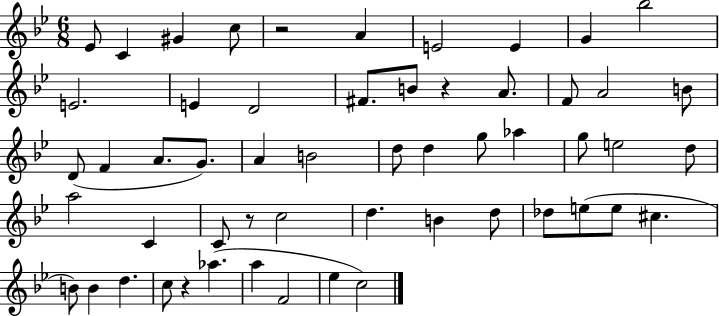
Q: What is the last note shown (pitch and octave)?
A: C5